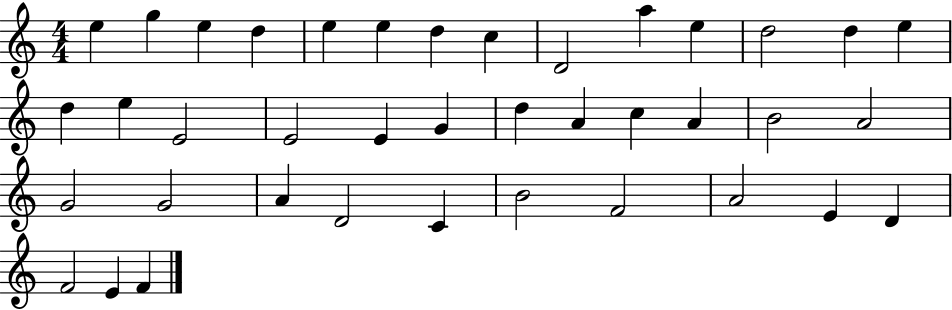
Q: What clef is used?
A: treble